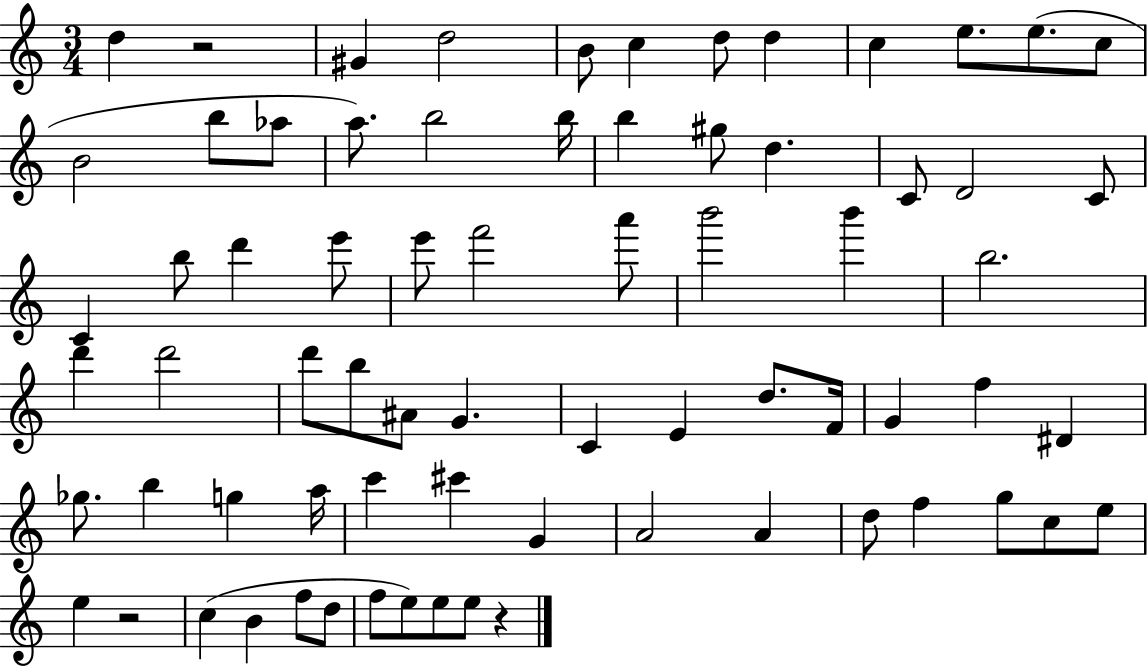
{
  \clef treble
  \numericTimeSignature
  \time 3/4
  \key c \major
  d''4 r2 | gis'4 d''2 | b'8 c''4 d''8 d''4 | c''4 e''8. e''8.( c''8 | \break b'2 b''8 aes''8 | a''8.) b''2 b''16 | b''4 gis''8 d''4. | c'8 d'2 c'8 | \break c'4 b''8 d'''4 e'''8 | e'''8 f'''2 a'''8 | b'''2 b'''4 | b''2. | \break d'''4 d'''2 | d'''8 b''8 ais'8 g'4. | c'4 e'4 d''8. f'16 | g'4 f''4 dis'4 | \break ges''8. b''4 g''4 a''16 | c'''4 cis'''4 g'4 | a'2 a'4 | d''8 f''4 g''8 c''8 e''8 | \break e''4 r2 | c''4( b'4 f''8 d''8 | f''8 e''8) e''8 e''8 r4 | \bar "|."
}